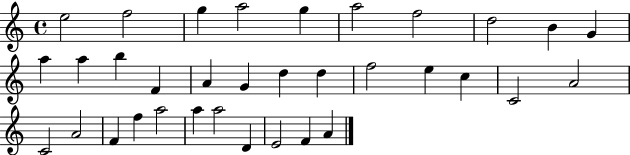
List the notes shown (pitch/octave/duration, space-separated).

E5/h F5/h G5/q A5/h G5/q A5/h F5/h D5/h B4/q G4/q A5/q A5/q B5/q F4/q A4/q G4/q D5/q D5/q F5/h E5/q C5/q C4/h A4/h C4/h A4/h F4/q F5/q A5/h A5/q A5/h D4/q E4/h F4/q A4/q